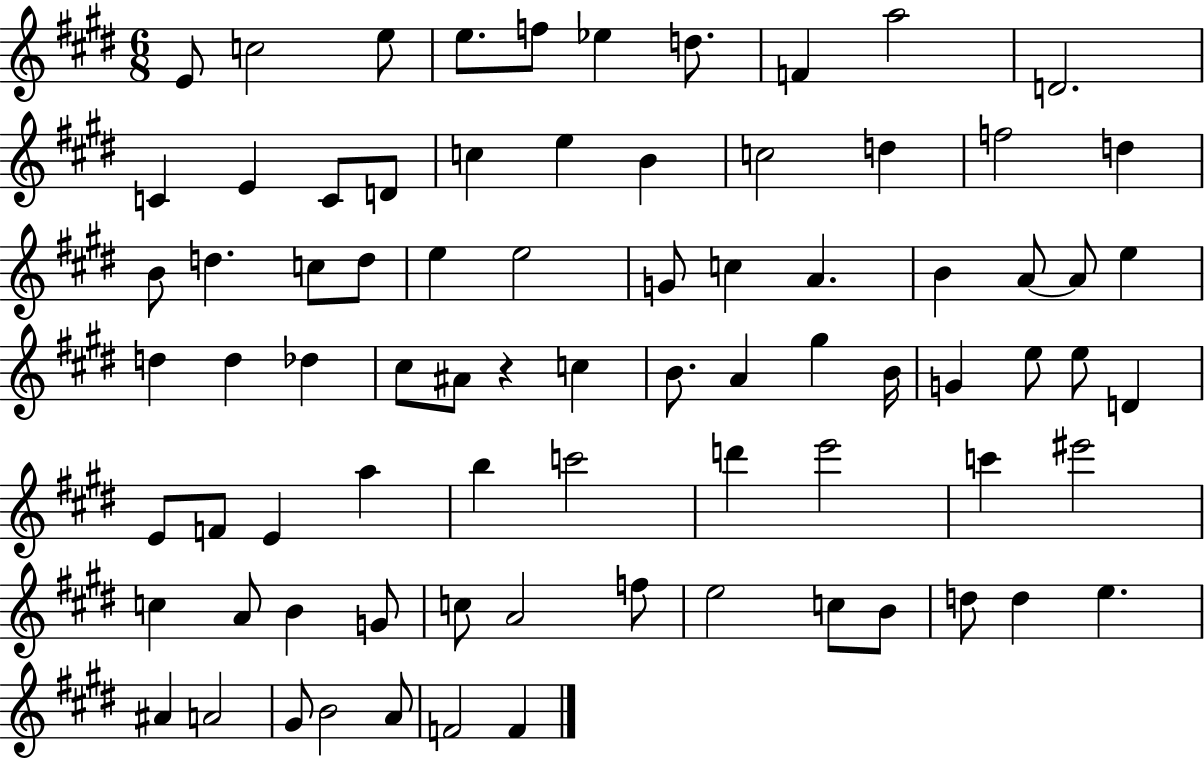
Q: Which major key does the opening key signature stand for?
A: E major